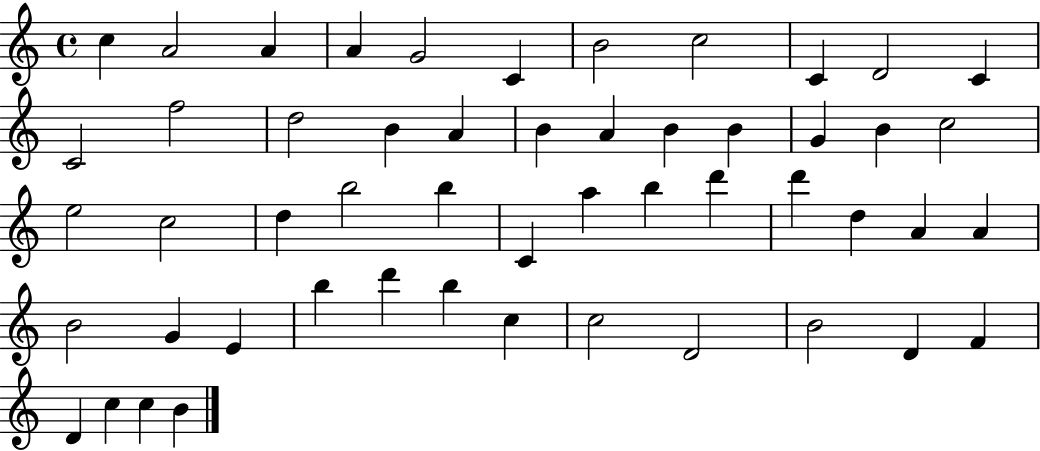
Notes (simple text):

C5/q A4/h A4/q A4/q G4/h C4/q B4/h C5/h C4/q D4/h C4/q C4/h F5/h D5/h B4/q A4/q B4/q A4/q B4/q B4/q G4/q B4/q C5/h E5/h C5/h D5/q B5/h B5/q C4/q A5/q B5/q D6/q D6/q D5/q A4/q A4/q B4/h G4/q E4/q B5/q D6/q B5/q C5/q C5/h D4/h B4/h D4/q F4/q D4/q C5/q C5/q B4/q